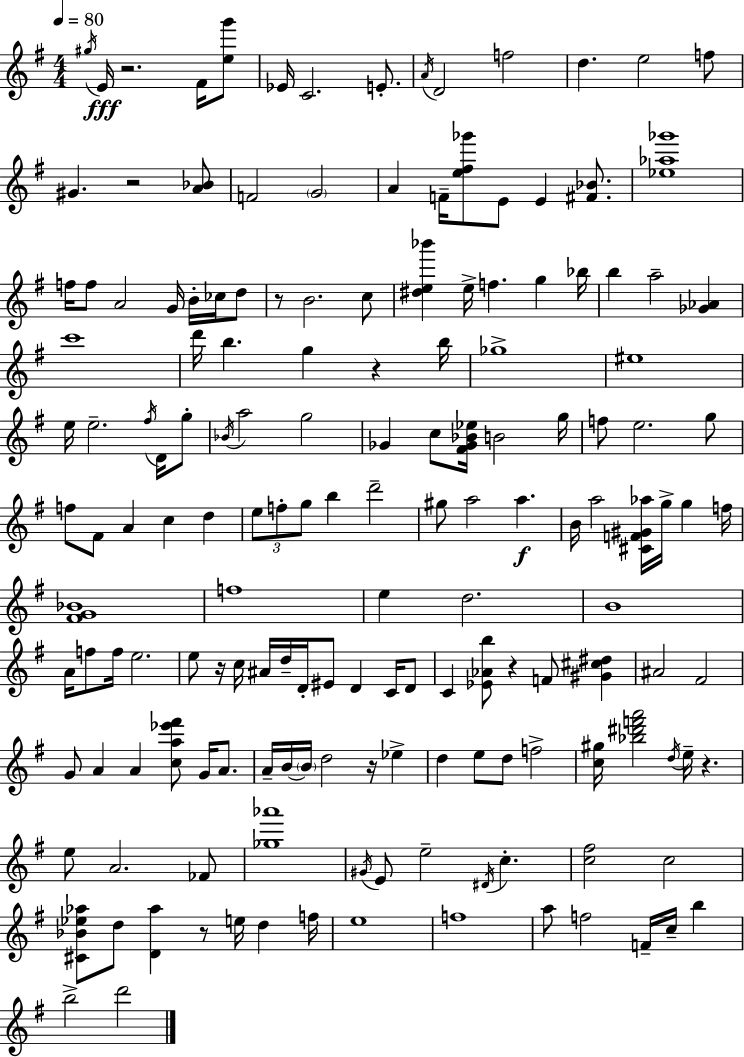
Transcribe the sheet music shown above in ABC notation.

X:1
T:
M:4/4
L:1/8
Q:1/4=80
K:G
{/^g/2} !fff!E/2 z6 F/2 [e=g'] | _E/2 C6 .=E3/2 | {/A/2} D4 =f4 | d3 e4 =f |
^G3 z4 [A_B] | =F4 G4 | A2 !tenuto!=F/2 [e^f_g'] E E2 [^F_B]3/2 | [_e_a_g']8 |
=f/2 =f A4 G/2 .B/2 _c/2 d | z B6 c | [^de_b']2 !accent!e/2 =f3 g2 _b/2 | b2 !tenuto!a4 [_G_A]2 |
c'8 | d'/2 b3 g2 z2 b/2 | !accent!_g8 | ^e8 |
e/2 !tenuto!e6 {/f/2} D/2 .g | {/_B/2} a4 g4 | _G2 c [F_G_B_e]/2 =B4 =g/2 | =f e6 g |
=f ^F A2 c2 d2 | (3e .=f g b2 !tenuto!d'4 | ^g a4 !f!a3 | B/2 a4 [^C=F^G_a]/2 !accent!=g/2 =g2 =f/2 |
[FG_B]8 | =f8 | e2 d6 | B8 |
A/2 =f =f/2 e6 | e z/2 c/2 ^A/2 !tenuto!d/2 .D/2 ^E D2 C/2 D | C2 [_E_Ab] z2 =F [^G^c^d]2 | ^A4 F4 |
G A2 A2 [ca_e'f'] G/2 A3/2 | !tenuto!A/2 B/2- B/2 d4 z/2 !accent!_e2 | d2 e d !accent!=f4 | [c^g]/2 [_b^d'=f'a']4 {/=d/2} !tenuto!e/2 z3 |
e A6 _F | [_g_a']8 | {/^G/2} E !tenuto!e4 {/^D/2} .c3 | [cf]4 c4 |
[^C_B_e_a] d [D_a]2 z =e/2 d2 =f/2 | e8 | =f8 | a =f4 !tenuto!=F/2 !tenuto!c/2 b2 |
!accent!b4 d'4 |]